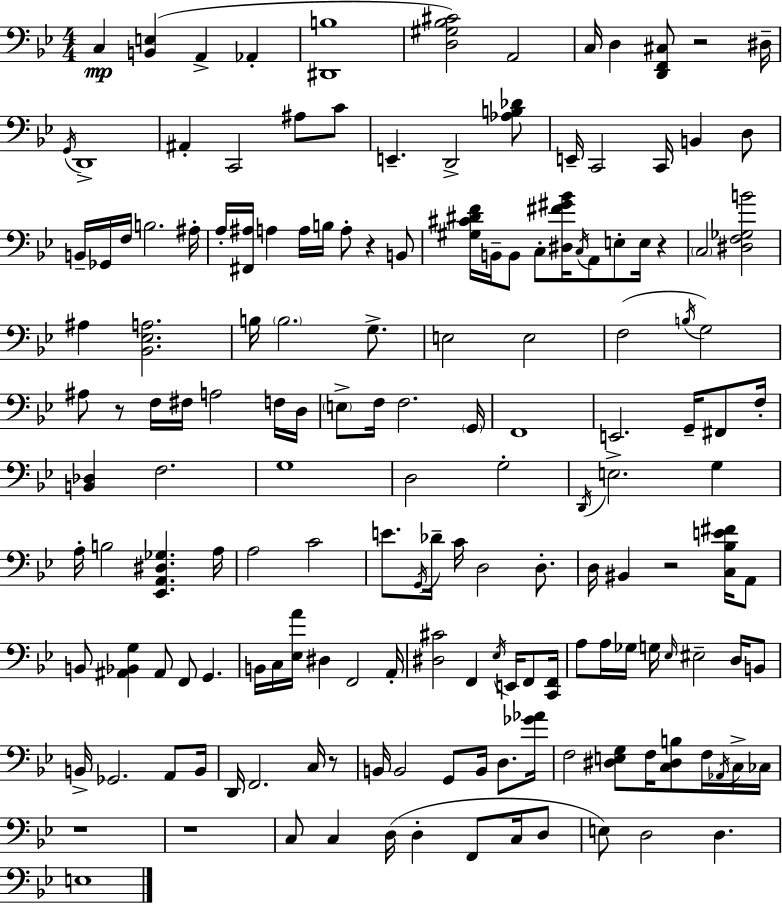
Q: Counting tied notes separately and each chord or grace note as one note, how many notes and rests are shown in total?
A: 162